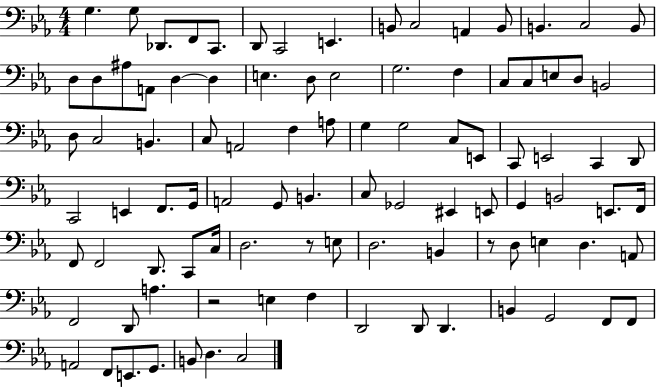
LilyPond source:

{
  \clef bass
  \numericTimeSignature
  \time 4/4
  \key ees \major
  g4. g8 des,8. f,8 c,8. | d,8 c,2 e,4. | b,8 c2 a,4 b,8 | b,4. c2 b,8 | \break d8 d8 ais8 a,8 d4~ d4 | e4. d8 e2 | g2. f4 | c8 c8 e8 d8 b,2 | \break d8 c2 b,4. | c8 a,2 f4 a8 | g4 g2 c8 e,8 | c,8 e,2 c,4 d,8 | \break c,2 e,4 f,8. g,16 | a,2 g,8 b,4. | c8 ges,2 eis,4 e,8 | g,4 b,2 e,8. f,16 | \break f,8 f,2 d,8. c,8 c16 | d2. r8 e8 | d2. b,4 | r8 d8 e4 d4. a,8 | \break f,2 d,8 a4. | r2 e4 f4 | d,2 d,8 d,4. | b,4 g,2 f,8 f,8 | \break a,2 f,8 e,8. g,8. | b,8 d4. c2 | \bar "|."
}